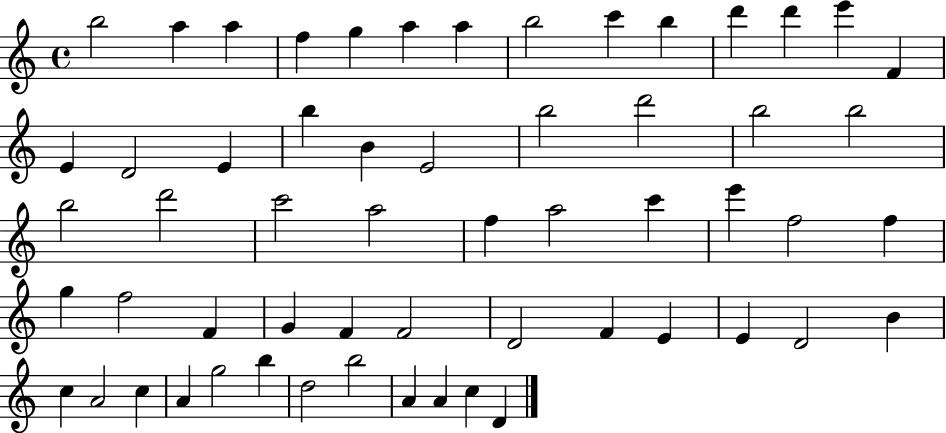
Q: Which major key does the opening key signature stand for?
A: C major